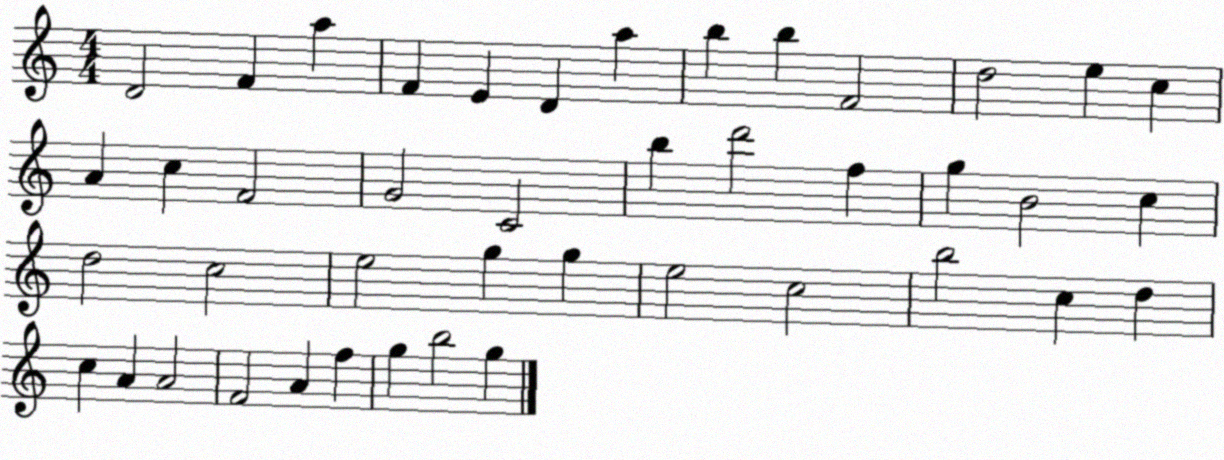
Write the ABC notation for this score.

X:1
T:
M:4/4
L:1/8
K:C
D4 F2 a2 | F2 E2 D2 a2 | b2 b2 F4 | d4 e2 c2 |
A2 c2 F4 | G4 C4 | b2 d'4 f2 | g2 B4 c2 |
d4 c4 | e4 g2 g2 | e4 c4 | b4 c2 d2 |
c2 A2 A4 | F4 A2 f2 | g2 b4 g2 |]